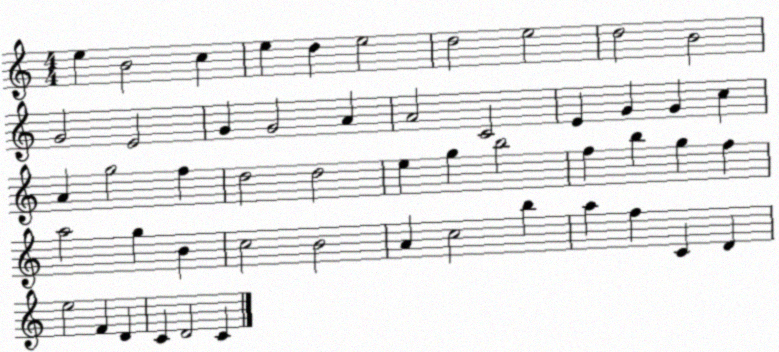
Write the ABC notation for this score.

X:1
T:
M:4/4
L:1/8
K:C
e2 B4 c2 | e2 d2 e4 | d4 e4 | d4 B4 |
G4 E4 | G2 G4 A2 | A4 C4 | E2 G2 G2 c2 |
A2 g4 f2 | d4 d4 | e2 g2 b4 | f2 b2 g2 f2 |
a4 g2 B2 | c4 B4 | A2 c4 b2 | a2 f2 C2 D2 |
e4 F2 D2 | C2 D4 C2 |]